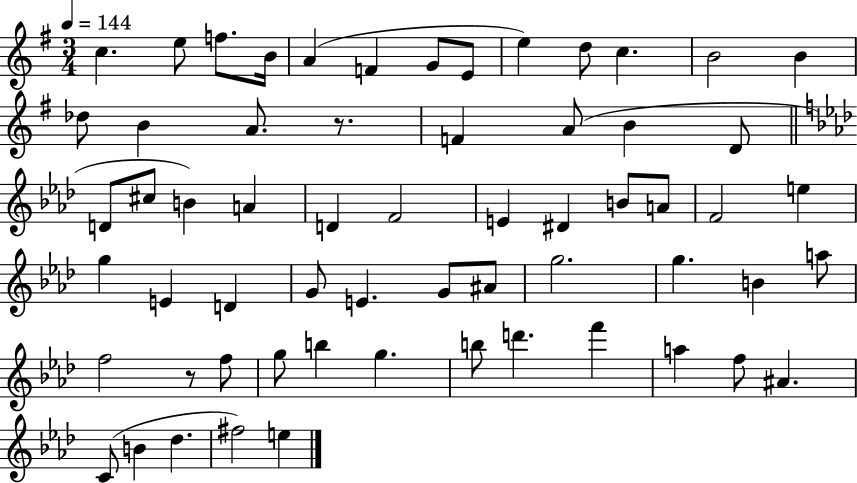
{
  \clef treble
  \numericTimeSignature
  \time 3/4
  \key g \major
  \tempo 4 = 144
  c''4. e''8 f''8. b'16 | a'4( f'4 g'8 e'8 | e''4) d''8 c''4. | b'2 b'4 | \break des''8 b'4 a'8. r8. | f'4 a'8( b'4 d'8 | \bar "||" \break \key f \minor d'8 cis''8 b'4) a'4 | d'4 f'2 | e'4 dis'4 b'8 a'8 | f'2 e''4 | \break g''4 e'4 d'4 | g'8 e'4. g'8 ais'8 | g''2. | g''4. b'4 a''8 | \break f''2 r8 f''8 | g''8 b''4 g''4. | b''8 d'''4. f'''4 | a''4 f''8 ais'4. | \break c'8( b'4 des''4. | fis''2) e''4 | \bar "|."
}